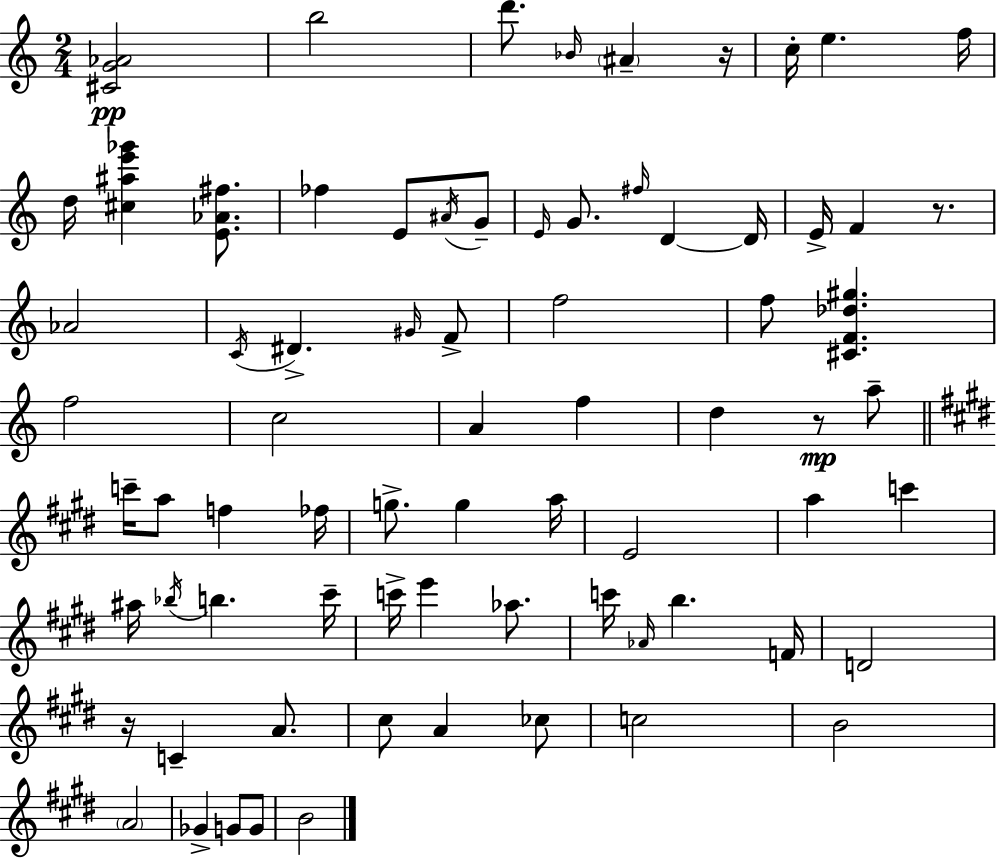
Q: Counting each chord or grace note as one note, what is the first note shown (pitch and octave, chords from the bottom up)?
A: [C#4,G4,Ab4]